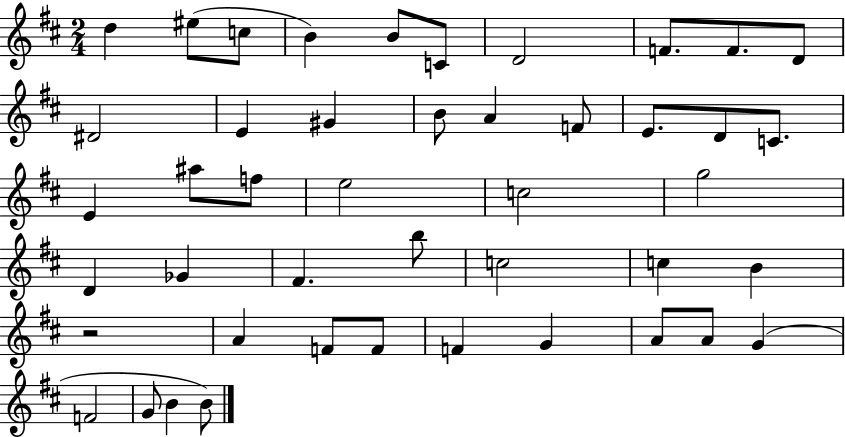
{
  \clef treble
  \numericTimeSignature
  \time 2/4
  \key d \major
  d''4 eis''8( c''8 | b'4) b'8 c'8 | d'2 | f'8. f'8. d'8 | \break dis'2 | e'4 gis'4 | b'8 a'4 f'8 | e'8. d'8 c'8. | \break e'4 ais''8 f''8 | e''2 | c''2 | g''2 | \break d'4 ges'4 | fis'4. b''8 | c''2 | c''4 b'4 | \break r2 | a'4 f'8 f'8 | f'4 g'4 | a'8 a'8 g'4( | \break f'2 | g'8 b'4 b'8) | \bar "|."
}